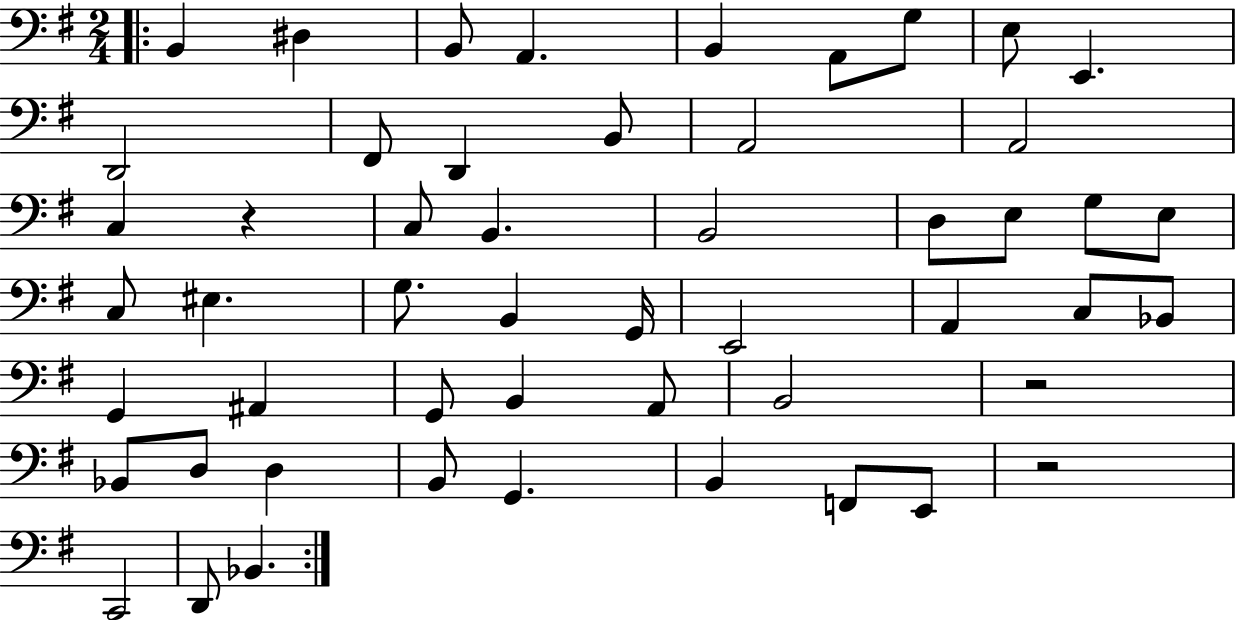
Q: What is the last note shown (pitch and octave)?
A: Bb2